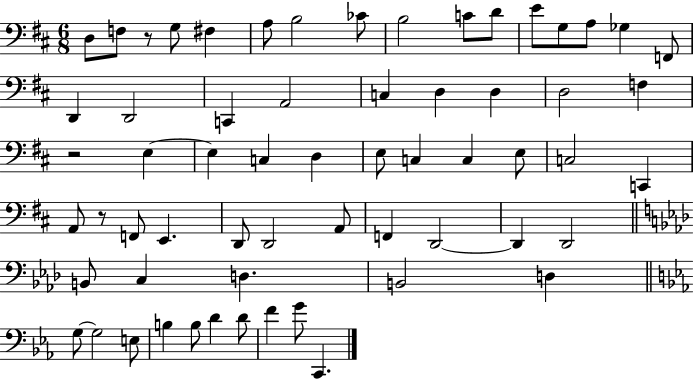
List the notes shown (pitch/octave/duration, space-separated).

D3/e F3/e R/e G3/e F#3/q A3/e B3/h Cb4/e B3/h C4/e D4/e E4/e G3/e A3/e Gb3/q F2/e D2/q D2/h C2/q A2/h C3/q D3/q D3/q D3/h F3/q R/h E3/q E3/q C3/q D3/q E3/e C3/q C3/q E3/e C3/h C2/q A2/e R/e F2/e E2/q. D2/e D2/h A2/e F2/q D2/h D2/q D2/h B2/e C3/q D3/q. B2/h D3/q G3/e G3/h E3/e B3/q B3/e D4/q D4/e F4/q G4/e C2/q.